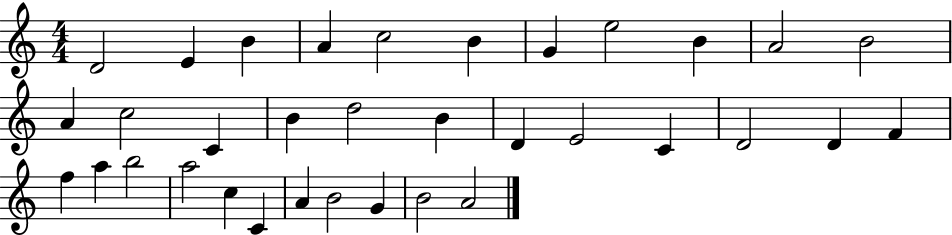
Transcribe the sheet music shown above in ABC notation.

X:1
T:
M:4/4
L:1/8
K:C
D4 E2 B2 | A2 c4 B2 | G2 e4 B2 | A4 B4 |
A2 c4 C2 | B2 d4 B2 | D2 E4 C2 | D4 D2 F2 |
f2 a2 b4 | a4 c2 C2 | A2 B4 G2 | B4 A4 |]